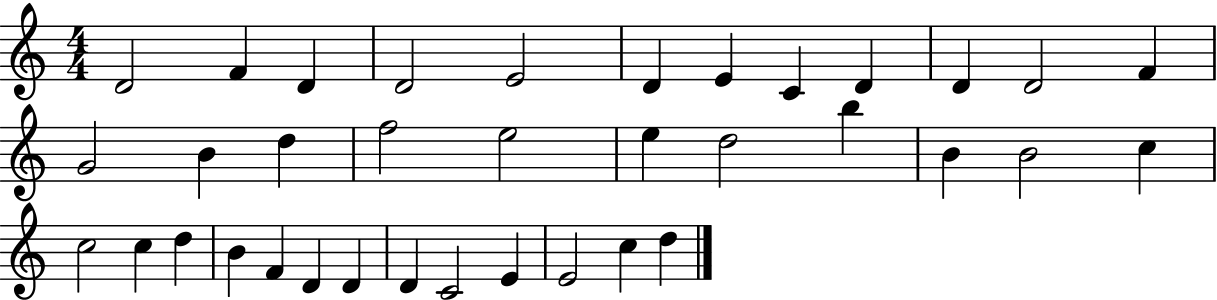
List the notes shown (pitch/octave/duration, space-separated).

D4/h F4/q D4/q D4/h E4/h D4/q E4/q C4/q D4/q D4/q D4/h F4/q G4/h B4/q D5/q F5/h E5/h E5/q D5/h B5/q B4/q B4/h C5/q C5/h C5/q D5/q B4/q F4/q D4/q D4/q D4/q C4/h E4/q E4/h C5/q D5/q